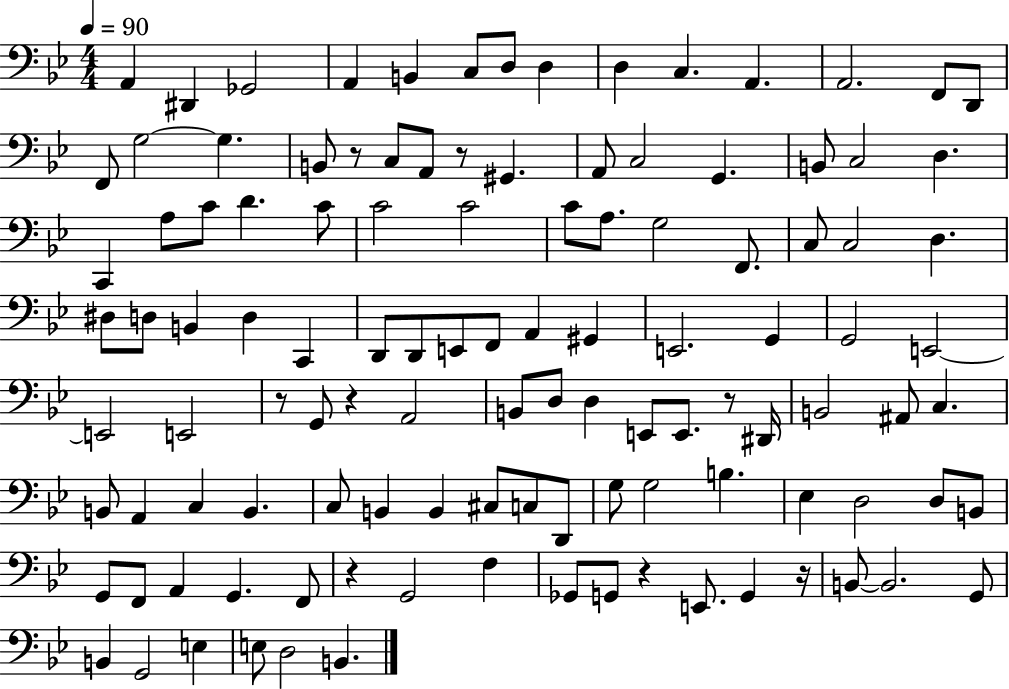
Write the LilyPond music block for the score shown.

{
  \clef bass
  \numericTimeSignature
  \time 4/4
  \key bes \major
  \tempo 4 = 90
  a,4 dis,4 ges,2 | a,4 b,4 c8 d8 d4 | d4 c4. a,4. | a,2. f,8 d,8 | \break f,8 g2~ g4. | b,8 r8 c8 a,8 r8 gis,4. | a,8 c2 g,4. | b,8 c2 d4. | \break c,4 a8 c'8 d'4. c'8 | c'2 c'2 | c'8 a8. g2 f,8. | c8 c2 d4. | \break dis8 d8 b,4 d4 c,4 | d,8 d,8 e,8 f,8 a,4 gis,4 | e,2. g,4 | g,2 e,2~ | \break e,2 e,2 | r8 g,8 r4 a,2 | b,8 d8 d4 e,8 e,8. r8 dis,16 | b,2 ais,8 c4. | \break b,8 a,4 c4 b,4. | c8 b,4 b,4 cis8 c8 d,8 | g8 g2 b4. | ees4 d2 d8 b,8 | \break g,8 f,8 a,4 g,4. f,8 | r4 g,2 f4 | ges,8 g,8 r4 e,8. g,4 r16 | b,8~ b,2. g,8 | \break b,4 g,2 e4 | e8 d2 b,4. | \bar "|."
}